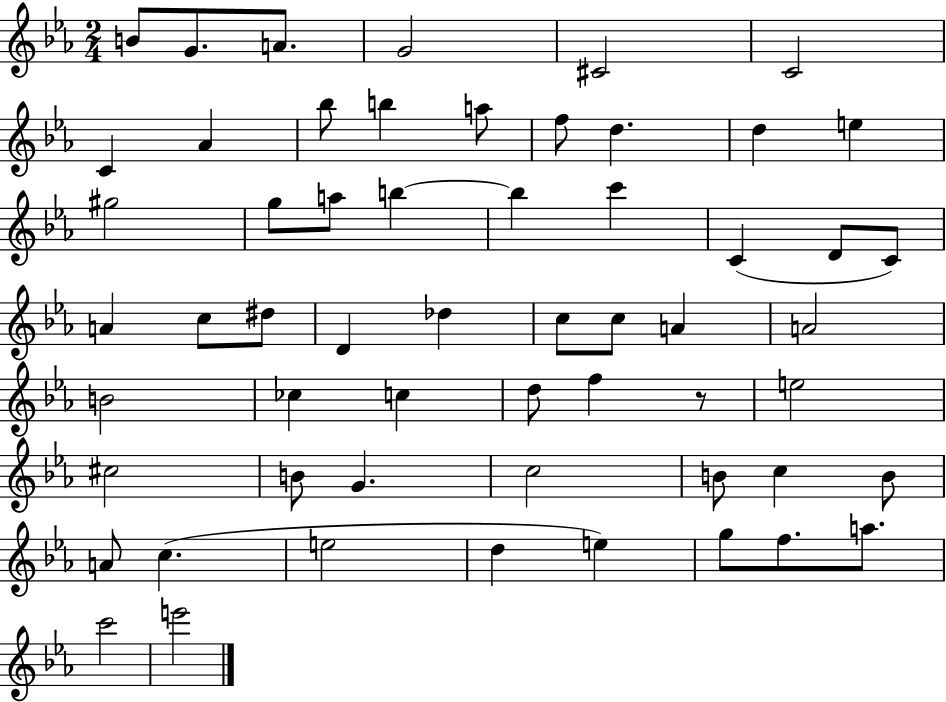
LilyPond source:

{
  \clef treble
  \numericTimeSignature
  \time 2/4
  \key ees \major
  b'8 g'8. a'8. | g'2 | cis'2 | c'2 | \break c'4 aes'4 | bes''8 b''4 a''8 | f''8 d''4. | d''4 e''4 | \break gis''2 | g''8 a''8 b''4~ | b''4 c'''4 | c'4( d'8 c'8) | \break a'4 c''8 dis''8 | d'4 des''4 | c''8 c''8 a'4 | a'2 | \break b'2 | ces''4 c''4 | d''8 f''4 r8 | e''2 | \break cis''2 | b'8 g'4. | c''2 | b'8 c''4 b'8 | \break a'8 c''4.( | e''2 | d''4 e''4) | g''8 f''8. a''8. | \break c'''2 | e'''2 | \bar "|."
}